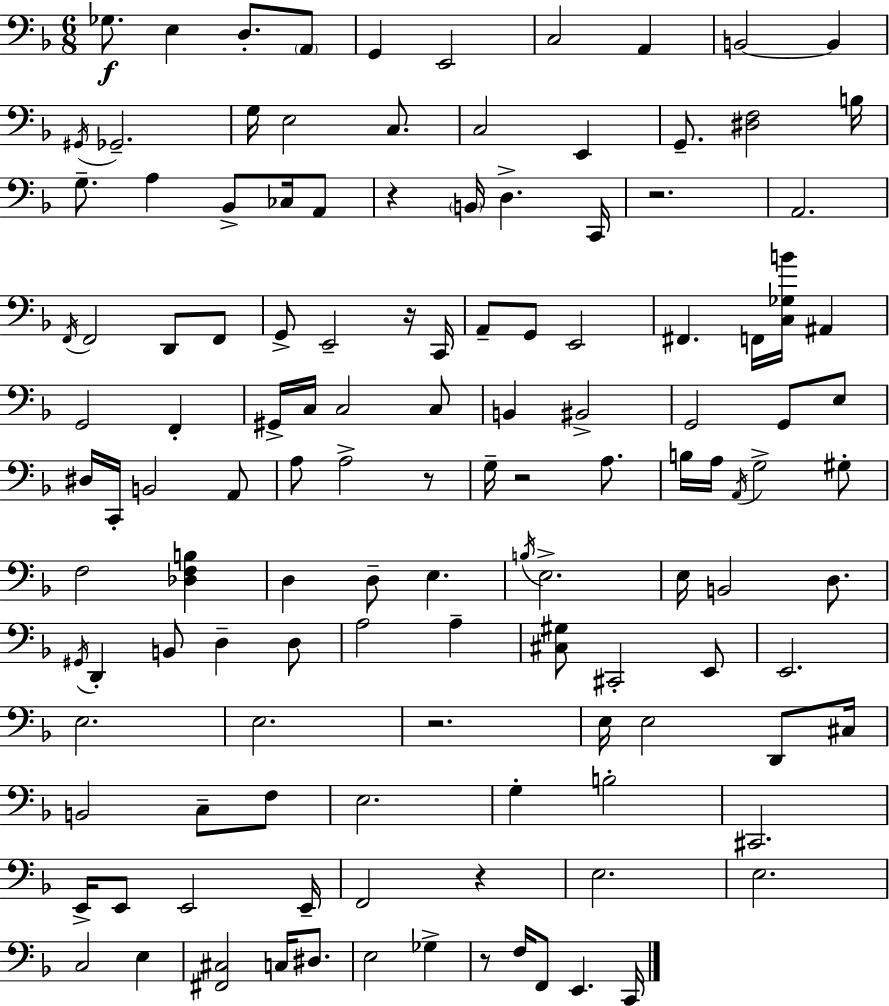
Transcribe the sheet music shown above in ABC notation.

X:1
T:
M:6/8
L:1/8
K:Dm clef=bass
!f!_G,3/2 E,2 .D,3/2 A,, | G,,2 E,,4 | C,4 A,,2 | =B,,4- =B,,2 |
{/^G,,/2} !tenuto!_G,,6 | G,/2 E,4 C,3/2 | C,4 E,,2 | !tenuto!G,,3/2 [^D,F,]4 =B,/2 |
!tenuto!G,3/2 A,2 !accent!B,, _C,/2 A,, | z2 =B,,/2 !accent!D,3 C,,/2 | z6 | A,,6 |
{/F,,/2} F,,4 D,, F,, | !accent!G,, !tenuto!E,,4 z/2 C,,/2 | !tenuto!A,, G,, E,,4 | ^F,,3 =F,,/2 [C,_G,=B]/2 ^A,,2 |
G,,4 .F,,2 | !accent!^G,,/2 C,/2 C,4 C, | =B,,2 !accent!^B,,4 | G,,4 G,, E, |
^D,/2 .C,,/2 =B,,4 A,, | A, !accent!A,4 z | !tenuto!G,/2 z4 A,3/2 | =B,/2 A,/2 {/A,,/2} !accent!G,4 .^G, |
F,4 [_D,F,=B,]2 | D,2 !tenuto!D, E,3 | {/=B,/2} !accent!E,6 | E,/2 =B,,4 D,3/2 |
{/^G,,/2} .D,,2 =B,, !tenuto!D,2 D, | A,4 !tenuto!A,2 | [^C,^G,] .^C,,4 E,, | E,,6 |
E,6 | E,6 | z6 | E,/2 E,4 D,, ^C,/2 |
=B,,4 !tenuto!C, F, | E,6 | .G,2 .=B,4 | ^C,,6 |
!accent!E,,/2 E,, E,,4 !tenuto!E,,/2 | F,,4 z2 | E,6 | E,6 |
C,4 E,2 | [^F,,^C,]4 =C,/2 ^D,3/2 | E,4 !accent!_G,2 | z F,/2 F,, E,,3 C,,/2 |]